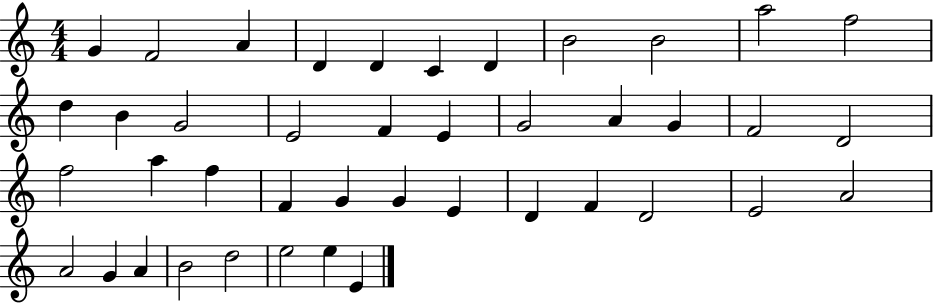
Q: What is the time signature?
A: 4/4